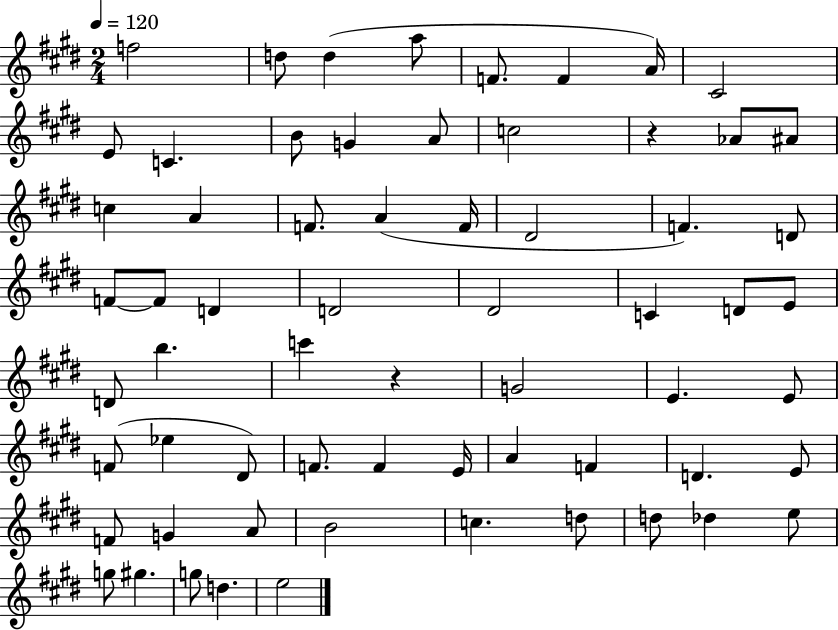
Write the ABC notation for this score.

X:1
T:
M:2/4
L:1/8
Q:1/4=120
K:E
=f4 | =d (=d2 a | =F3/2 =F2 A/2) | C4 |
E =C3 | B =G2 A | =c4 | z2 _A ^A |
=c2 A2 | =F3/2 (A2 =F/2 | D4 | =F3) =D |
=F- =F =D2 | =D4 | D4 | =C2 =D E |
=D b3 | =c'2 z2 | =G4 | E3 E |
(=F _e2 D) | =F3/2 =F2 E/2 | A2 =F2 | =D3 E |
=F =G2 A | B4 | =c3 =d | =d _d2 e |
=g ^g3 | =g =d3 | e4 |]